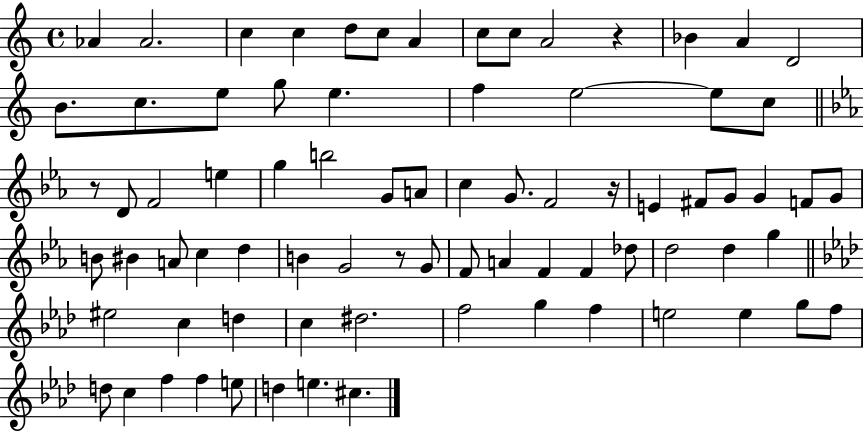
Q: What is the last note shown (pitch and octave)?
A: C#5